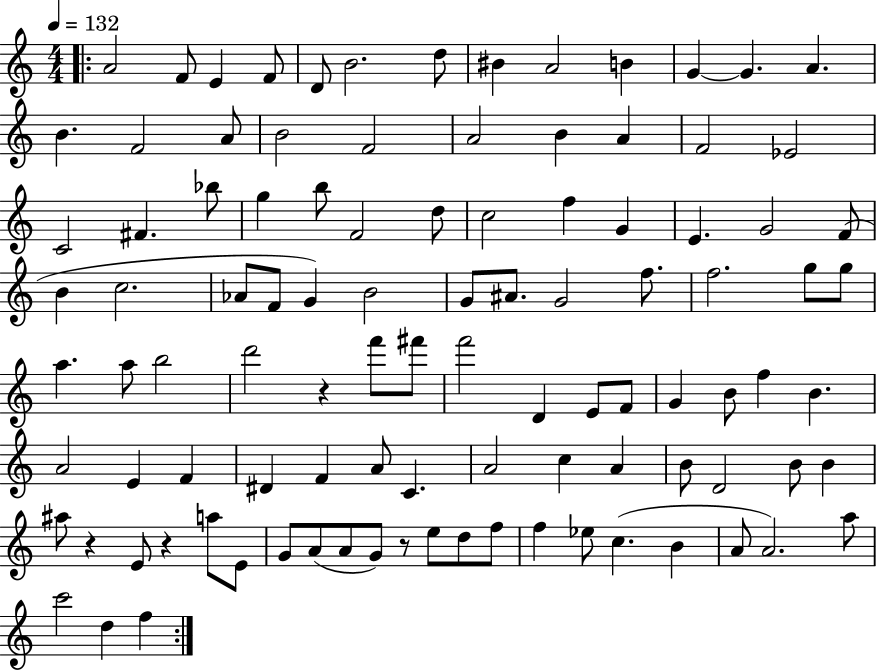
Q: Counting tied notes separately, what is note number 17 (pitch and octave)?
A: B4